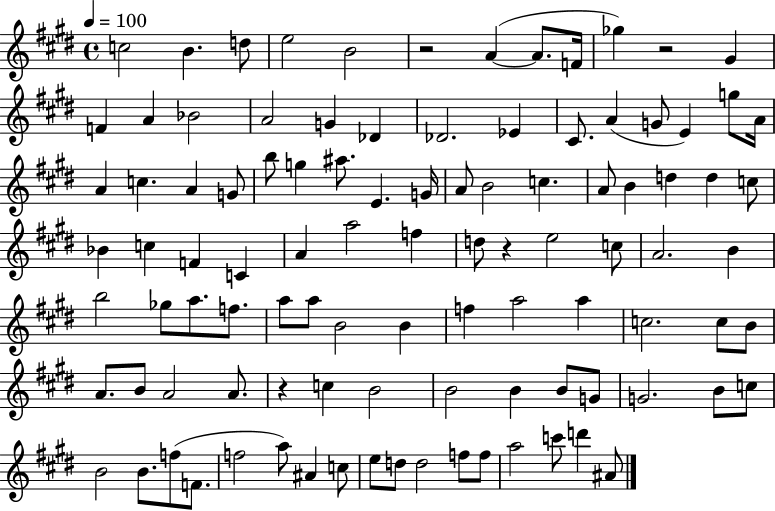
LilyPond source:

{
  \clef treble
  \time 4/4
  \defaultTimeSignature
  \key e \major
  \tempo 4 = 100
  c''2 b'4. d''8 | e''2 b'2 | r2 a'4~( a'8. f'16 | ges''4) r2 gis'4 | \break f'4 a'4 bes'2 | a'2 g'4 des'4 | des'2. ees'4 | cis'8. a'4( g'8 e'4) g''8 a'16 | \break a'4 c''4. a'4 g'8 | b''8 g''4 ais''8. e'4. g'16 | a'8 b'2 c''4. | a'8 b'4 d''4 d''4 c''8 | \break bes'4 c''4 f'4 c'4 | a'4 a''2 f''4 | d''8 r4 e''2 c''8 | a'2. b'4 | \break b''2 ges''8 a''8. f''8. | a''8 a''8 b'2 b'4 | f''4 a''2 a''4 | c''2. c''8 b'8 | \break a'8. b'8 a'2 a'8. | r4 c''4 b'2 | b'2 b'4 b'8 g'8 | g'2. b'8 c''8 | \break b'2 b'8. f''8( f'8. | f''2 a''8) ais'4 c''8 | e''8 d''8 d''2 f''8 f''8 | a''2 c'''8 d'''4 ais'8 | \break \bar "|."
}